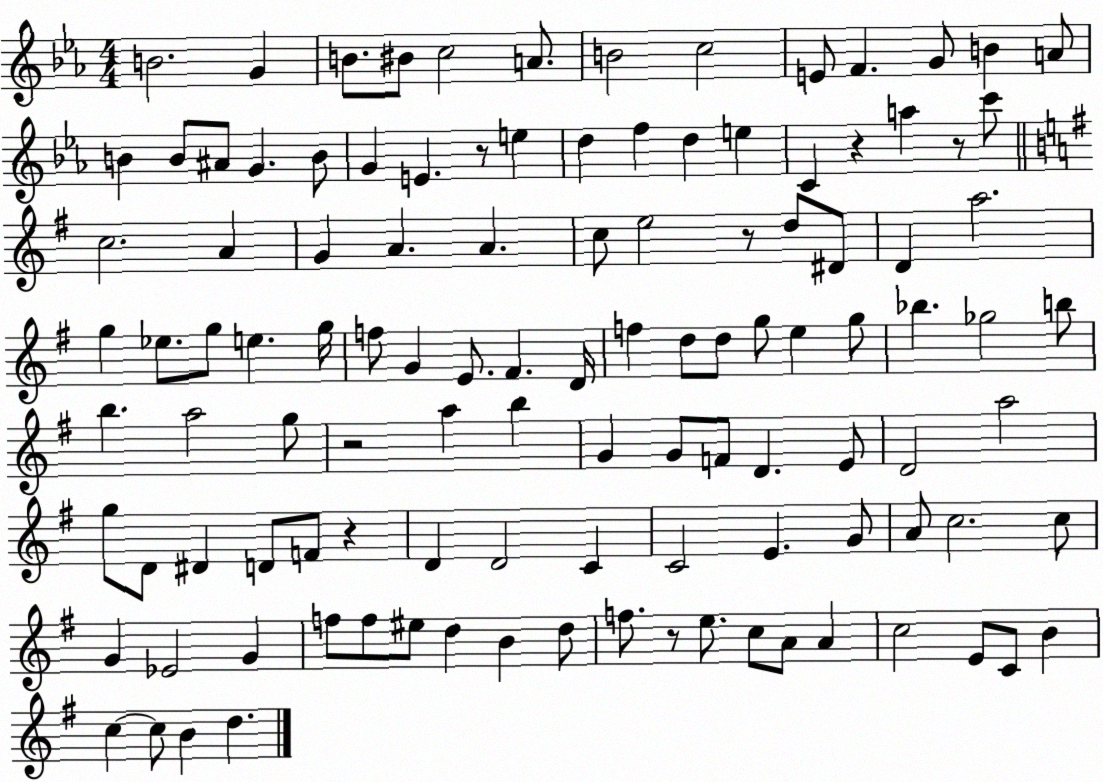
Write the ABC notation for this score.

X:1
T:
M:4/4
L:1/8
K:Eb
=B6 G2 | =B3/2 ^B c4 =A3/2 | =B4 c4 | =E F3 G =B2 =A |
=B2 =B ^A G3 =B | G2 =E3 z =e2 | d2 f2 d2 =e2 | C2 z2 =a2 z c' ||
K:G
c6 A2 | G2 A3 A3 | c e4 z d ^D | D2 a6 |
g2 _e3/2 g =e3 g/2 | =f G2 E3/2 ^F3 D/2 | =f2 d d g e2 g | _b3 _g4 =b |
b3 a4 g | z4 a2 b2 | G2 G =F D3 E | D4 a4 |
g D ^D2 =D =F z2 | D2 D4 C2 | C4 E3 G | A c6 c |
G2 _E4 G2 | =f =f ^e d2 B2 d | =f3/2 z e3/2 c A A2 | c4 E C B2 |
c2- c B2 d3 |]